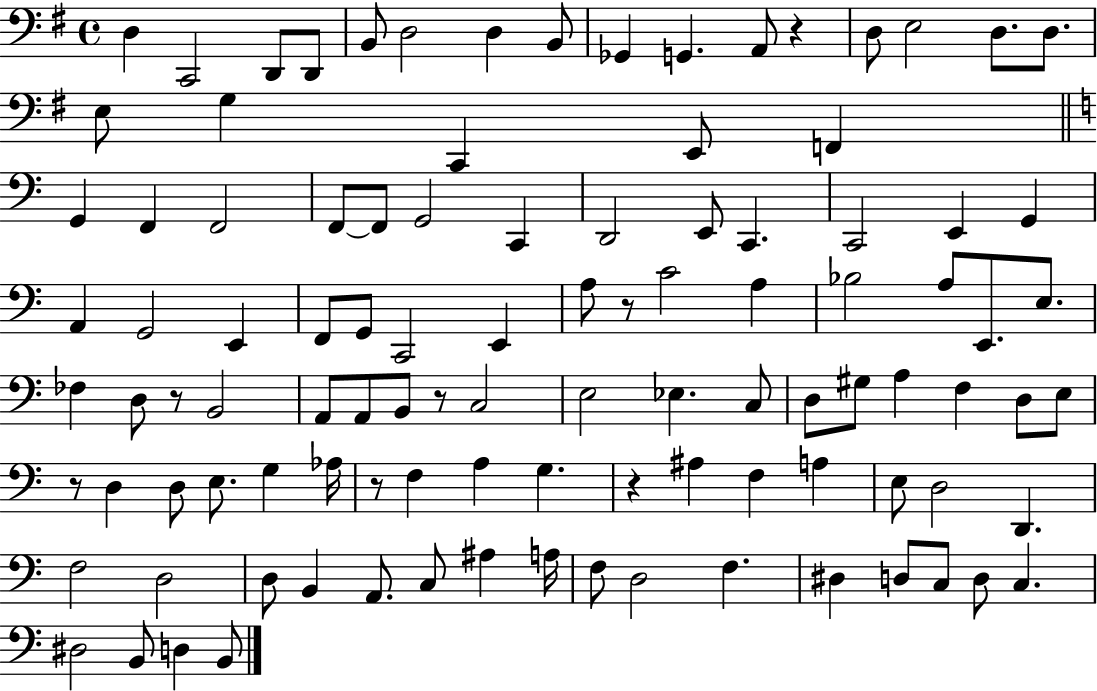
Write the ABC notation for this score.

X:1
T:
M:C
L:1/8
K:G clef=bass
D,2 C,,4 D,, D,, | B,, D,4 D,2 B,, | _G,,2 =G,,3 A,, z2 | D, E,4 D,3/2 D,3/2 |
E, G,2 C,,2 E,, =F,,2 ||
K:C clef=bass
G,,2 F,,2 F,,4 | F,,- F,, G,,4 C,,2 | D,,4 E,, C,,3 | C,,4 E,,2 G,,2 |
A,,2 G,,4 E,,2 | F,, G,, C,,4 E,,2 | A, z C4 A,2 | _B,4 A, E,,3/2 E,3/2 |
_F,2 D, z B,,4 | A,, A,, B,, z C,4 | E,4 _E,3 C, | D, ^G, A,2 F,2 D, E, |
z D,2 D, E,3/2 G,2 _A,/2 | z F,2 A,2 G,3 | z2 ^A,2 F,2 =A,2 | E, D,4 D,,3 |
F,4 D,4 | D, B,,2 A,,3/2 C, ^A,2 =A,/2 | F, D,4 F,3 | ^D,2 =D, C, =D, C,3 |
^D,4 B,, =D,2 B,, |]